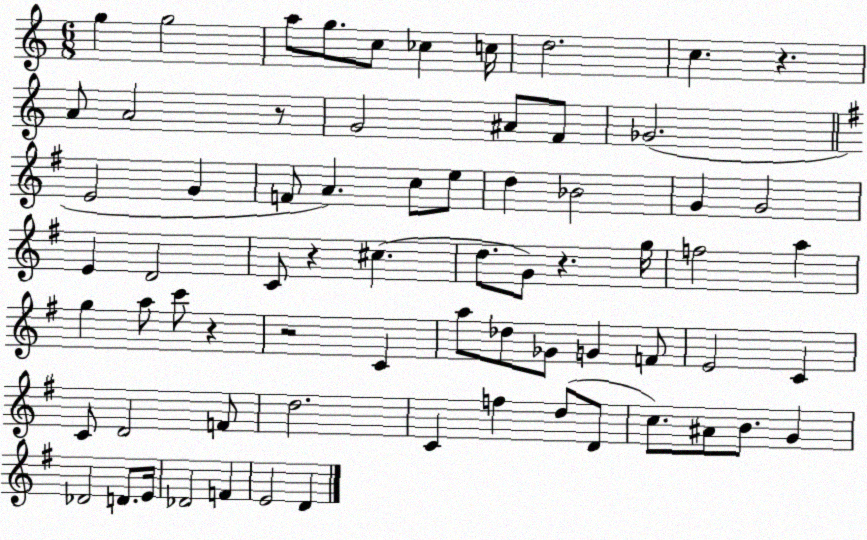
X:1
T:
M:6/8
L:1/8
K:C
g2 g4 | a g3/2 c _c2 =c/2 | d6 | c3 z3 |
A A4 z | G4 ^A F | (_G6 ||
K:G
E4 G2 | =F A3) c e | d2 _B4 | G2 G4 |
E2 D4 | C z2 (^c3 | d3/2 G) z3 g/2 | =f4 a2 |
g2 a c' z2 | z4 C2 | a _d _G =G2 =F | E4 C2 |
C D4 =F | d6 | C2 =f2 (d D | c3/2) ^A B3/2 G2 |
_D4 =D3/2 E/2 | _D4 =F2 | E4 D2 |]